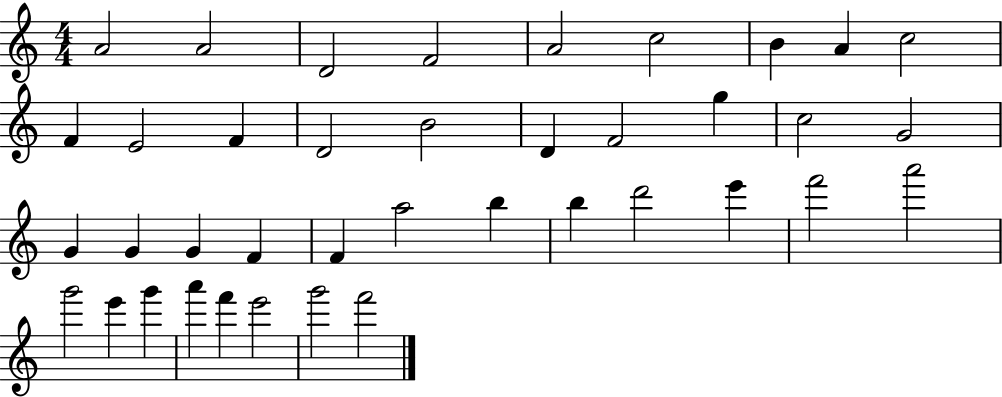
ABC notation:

X:1
T:
M:4/4
L:1/8
K:C
A4 A4 | D4 F4 | A4 c4 | B2 A2 c4 |
F2 E4 F2 | D4 B4 | D2 F4 g2 | c4 G4 |
G2 G2 G2 F2 | F2 a4 b2 | b2 d'4 e'2 | f'4 a'4 |
g'4 e'2 g'2 | a'2 f'2 e'4 | g'4 f'4 |]